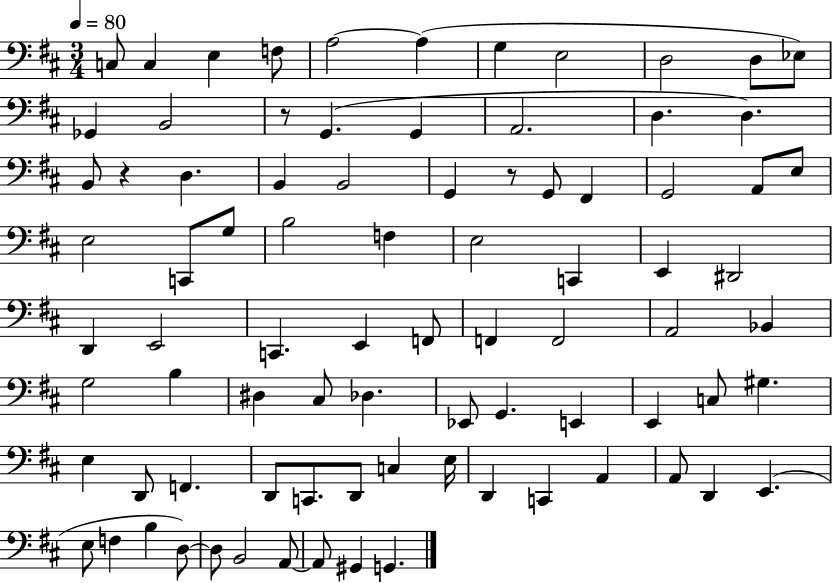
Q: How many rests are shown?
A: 3